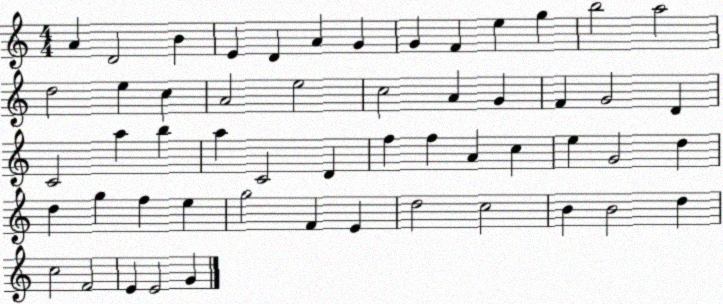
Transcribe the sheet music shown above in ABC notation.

X:1
T:
M:4/4
L:1/8
K:C
A2 D4 B2 | E2 D2 A2 G2 | G2 F2 e2 g2 | b4 a4 |
d4 e2 c2 | A4 e4 | c4 A2 G2 | F2 G4 D2 |
C4 a2 b2 | a2 C4 D2 | f2 f2 A2 c2 | e2 G4 d2 |
d2 g2 f2 e2 | g4 F2 E2 | d4 c4 | B2 B4 d2 |
c4 F4 | E2 E4 G2 |]